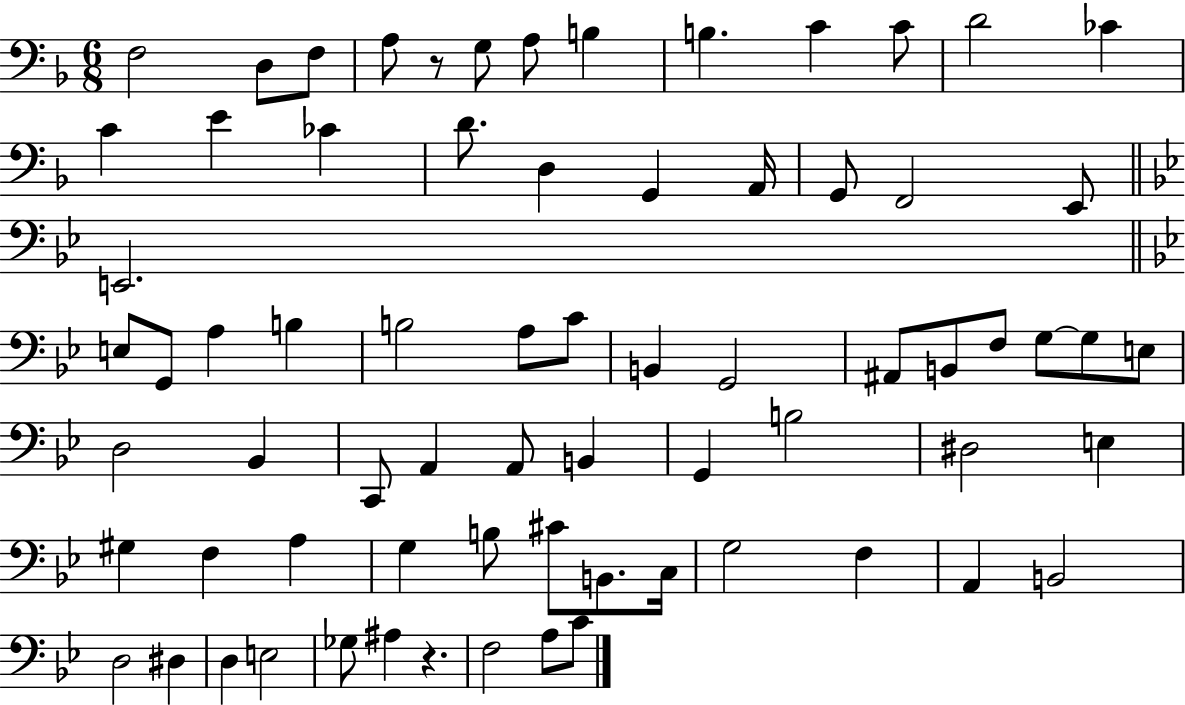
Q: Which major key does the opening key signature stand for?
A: F major